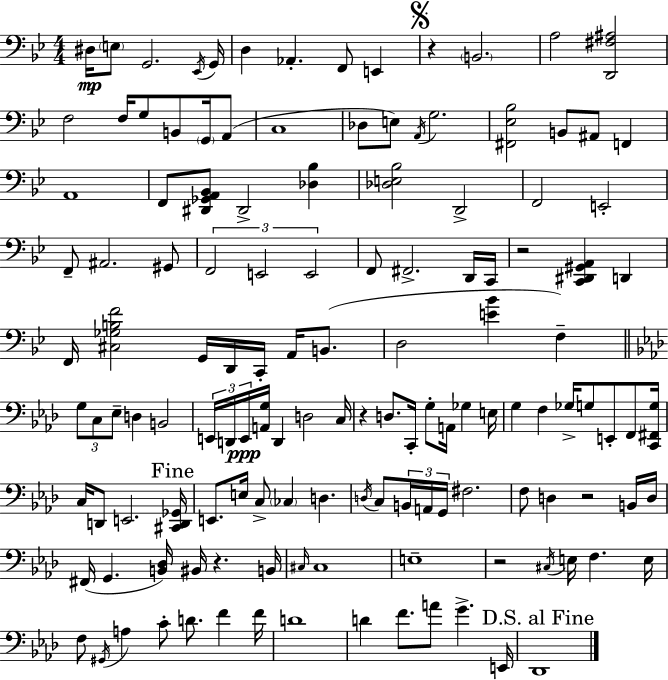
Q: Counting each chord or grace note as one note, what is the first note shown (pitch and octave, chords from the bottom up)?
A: D#3